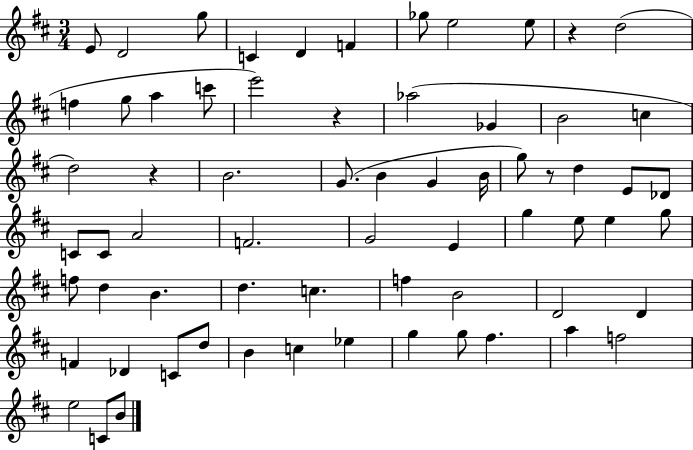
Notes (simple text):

E4/e D4/h G5/e C4/q D4/q F4/q Gb5/e E5/h E5/e R/q D5/h F5/q G5/e A5/q C6/e E6/h R/q Ab5/h Gb4/q B4/h C5/q D5/h R/q B4/h. G4/e. B4/q G4/q B4/s G5/e R/e D5/q E4/e Db4/e C4/e C4/e A4/h F4/h. G4/h E4/q G5/q E5/e E5/q G5/e F5/e D5/q B4/q. D5/q. C5/q. F5/q B4/h D4/h D4/q F4/q Db4/q C4/e D5/e B4/q C5/q Eb5/q G5/q G5/e F#5/q. A5/q F5/h E5/h C4/e B4/e